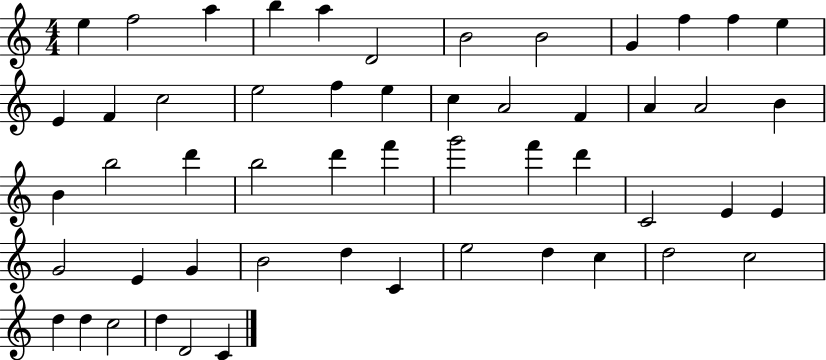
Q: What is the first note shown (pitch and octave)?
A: E5